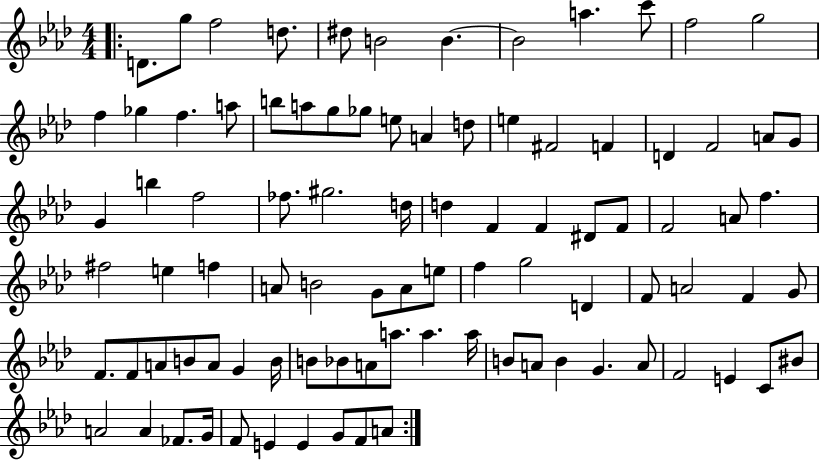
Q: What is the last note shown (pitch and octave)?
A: A4